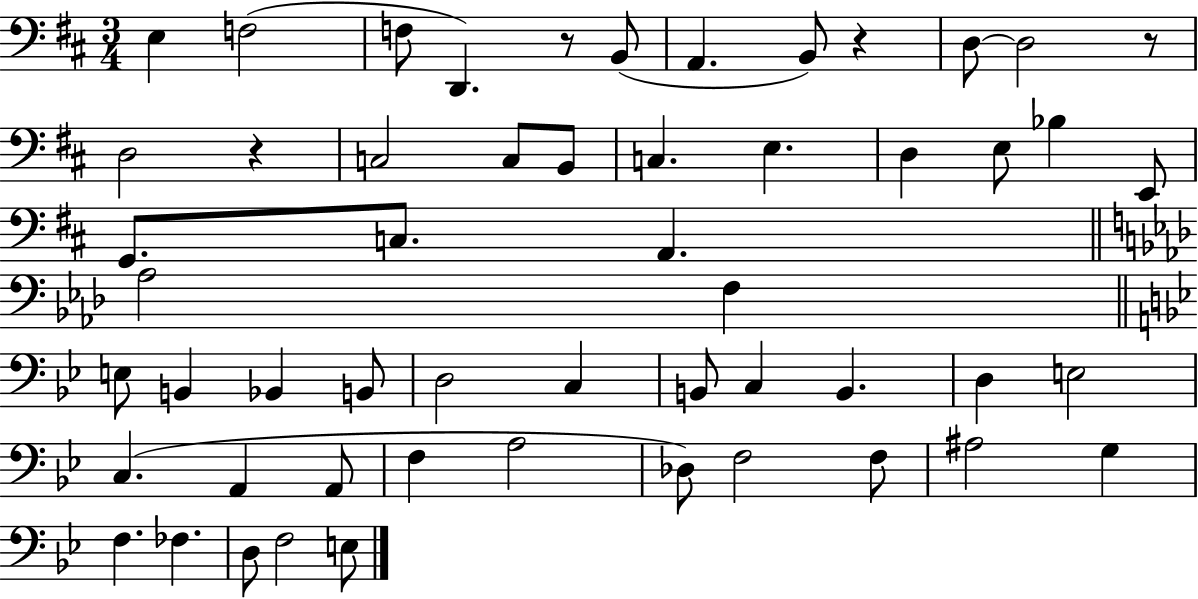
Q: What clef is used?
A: bass